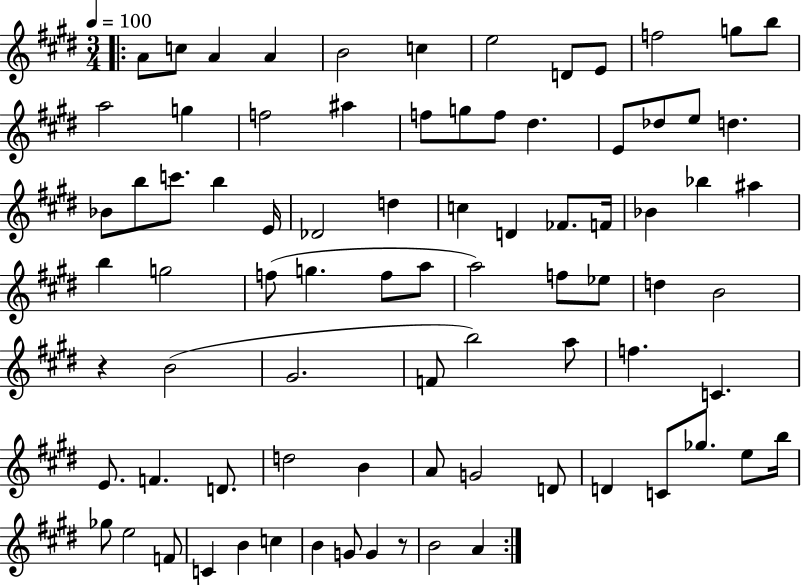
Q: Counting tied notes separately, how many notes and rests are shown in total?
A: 82